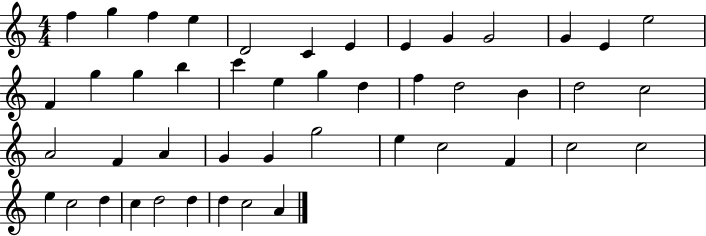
X:1
T:
M:4/4
L:1/8
K:C
f2 g2 f2 e2 | D4 C2 E2 | E2 G2 G4 | G2 E2 e4 |
F2 g2 g2 b2 | c'2 e2 g2 d2 | f2 d4 B2 | d4 c4 |
A4 F2 A2 | G2 G2 g4 | e2 c4 F2 | c4 c4 |
e2 c4 d2 | c2 d4 d2 | d2 c4 A2 |]